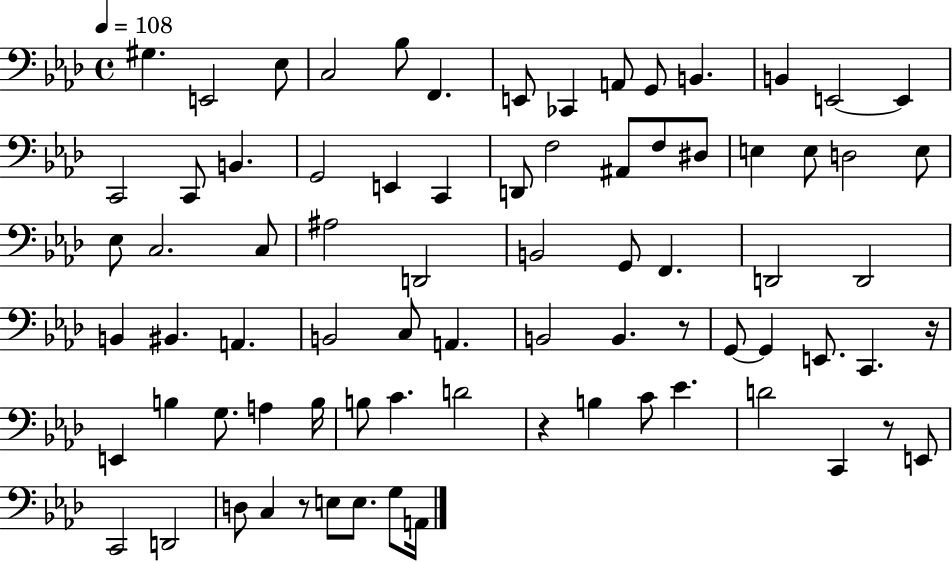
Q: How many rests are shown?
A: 5